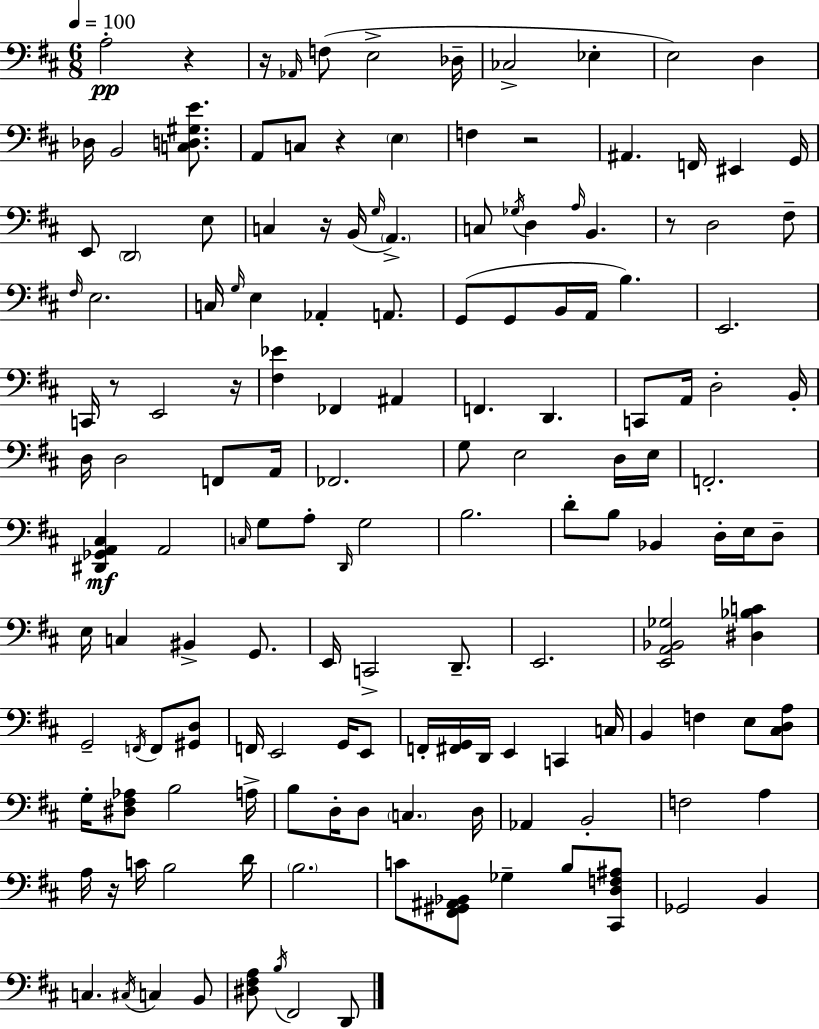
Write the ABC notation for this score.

X:1
T:
M:6/8
L:1/8
Q:1/4=100
K:D clef=bass
!pp!.A,4 z2 | z/2 {_A,,/2} (=F, !accent!E,4 !tenuto!_D,/2 | !accent!_C,4 ._E,2 | E,4) D,2 |
_D,/2 B,,4 [=C,=D,^G,E]3/2 | A,, =C, z2 E,2 | =F,2 z4 | ^A,,3 =F,,/2 ^E,,2 G,,/2 |
E,, D,,4 E, | =C,2 z/2 (B,,/2 {G,/2} !accent!A,,3) | =C, {/_G,/2} D,2 {A,/2} B,,3 | z D,4 !tenuto!F, |
{F,/2} E,6 | =C,/2 {G,/2} E,2 ._A,,2 =A,,3/2 | (G,, G,, B,,/2 A,,/2 B,3) | E,,6 |
=C,,/2 z E,,4 z/2 | [F,_E]2 _F,,2 ^A,,2 | =F,,3 D,,3 | =C,, A,,/2 .D,4 .B,,/2 |
D,/2 D,4 =F,, A,,/2 | _F,,6 | G, E,4 D,/2 E,/2 | .=F,,6 |
!mf![^D,,_G,,A,,C,]2 A,,4 | {=C,/2} G, .A, {D,,/2} G,4 | B,6 | .D B, _B,,2 .D,/2 E,/2 !tenuto!D, |
E,/2 =C,2 !accent!^B,,2 G,,3/2 | E,,/2 !accent!=C,,4 !tenuto!D,,3/2 | E,,6 | [E,,A,,_B,,_G,]4 [^D,_B,=C]2 |
!tenuto!G,,4 {/=F,,/2} =F,, [^G,,D,] | =F,,/2 E,,4 G,,/2 E,, | .=F,,/2 [^F,,G,,]/2 D,,/2 E,,2 =C,,2 =C,/2 | B,,2 =F,2 E, [C,D,A,] |
.G,/2 [^D,F,_A,] B,4 !accent!=A,/2 | B, .D,/2 D, =C,3 D,/2 | _A,,2 .B,,4 | =F,4 A,2 |
A,/2 z/2 =C/2 B,4 D/2 | B,6 | =C [F,,^G,,^A,,_B,,] !tenuto!_G,2 =B, [^C,,D,=F,^A,] | _G,,4 B,,2 |
=C,3 {/^C,/2} =C,2 B,, | [^D,F,A,] {/B,/2} F,,4 =D,, |]